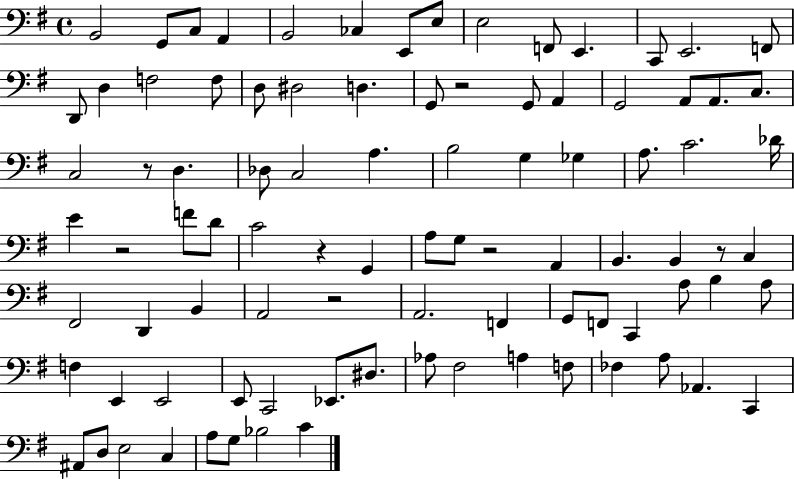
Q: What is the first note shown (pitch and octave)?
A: B2